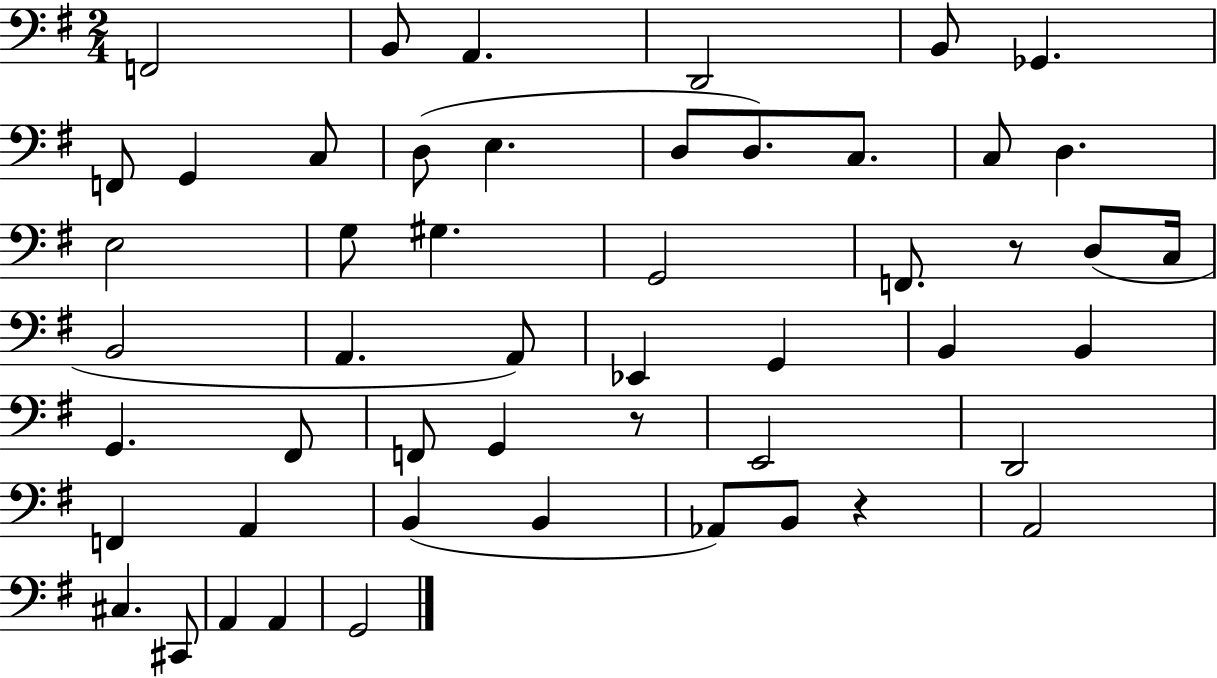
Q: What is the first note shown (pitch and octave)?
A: F2